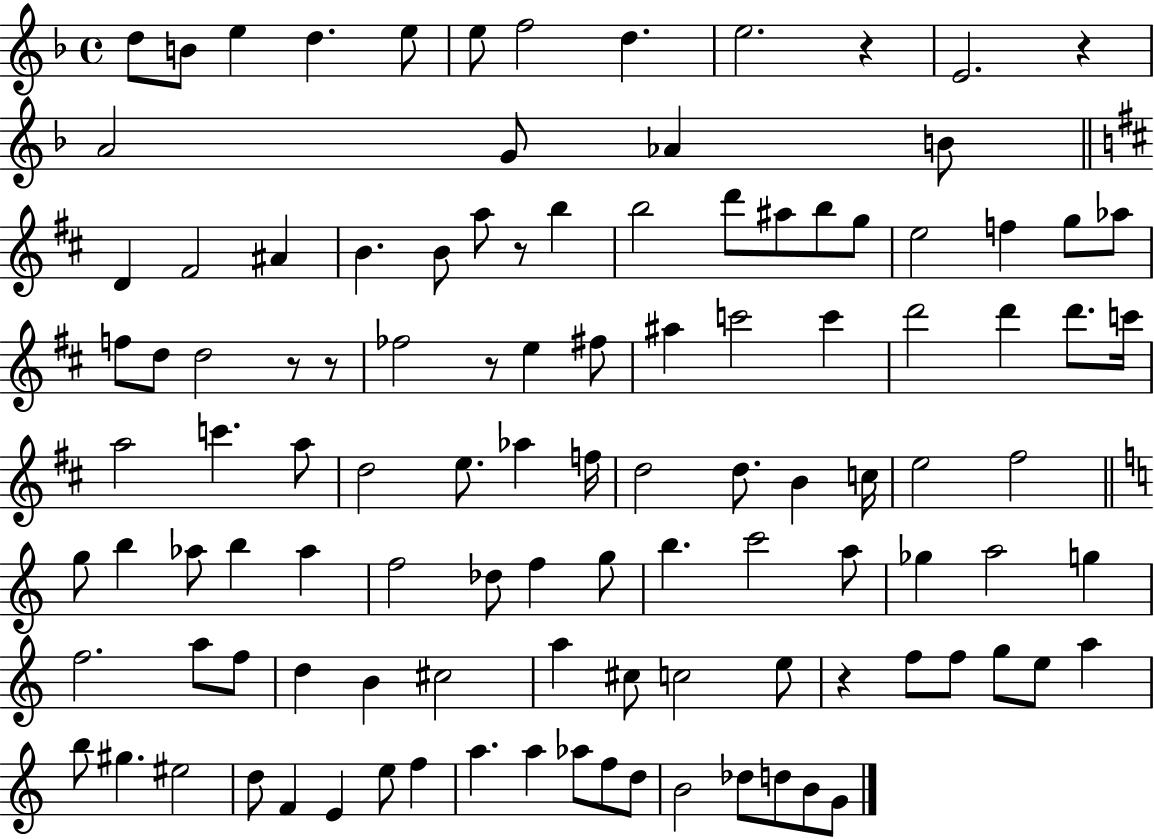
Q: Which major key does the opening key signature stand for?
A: F major